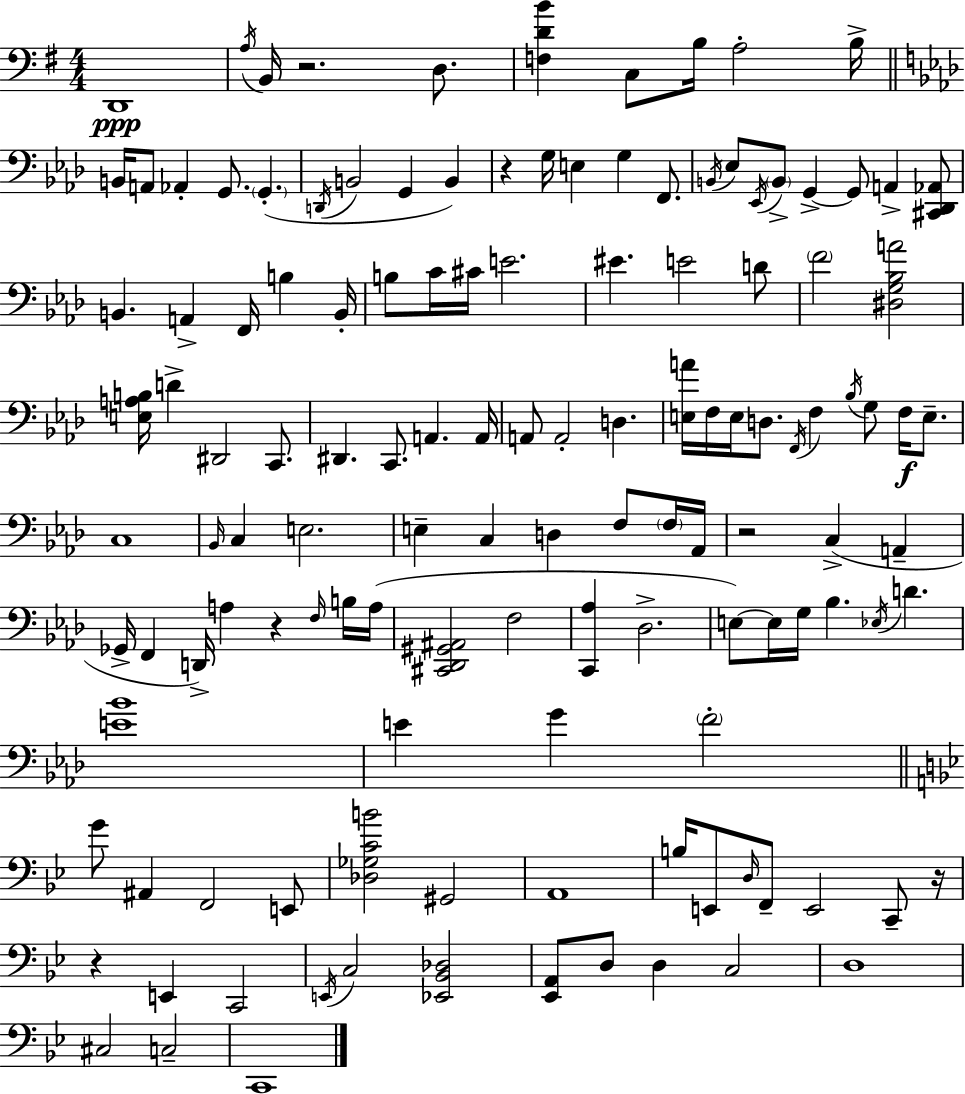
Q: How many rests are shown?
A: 6